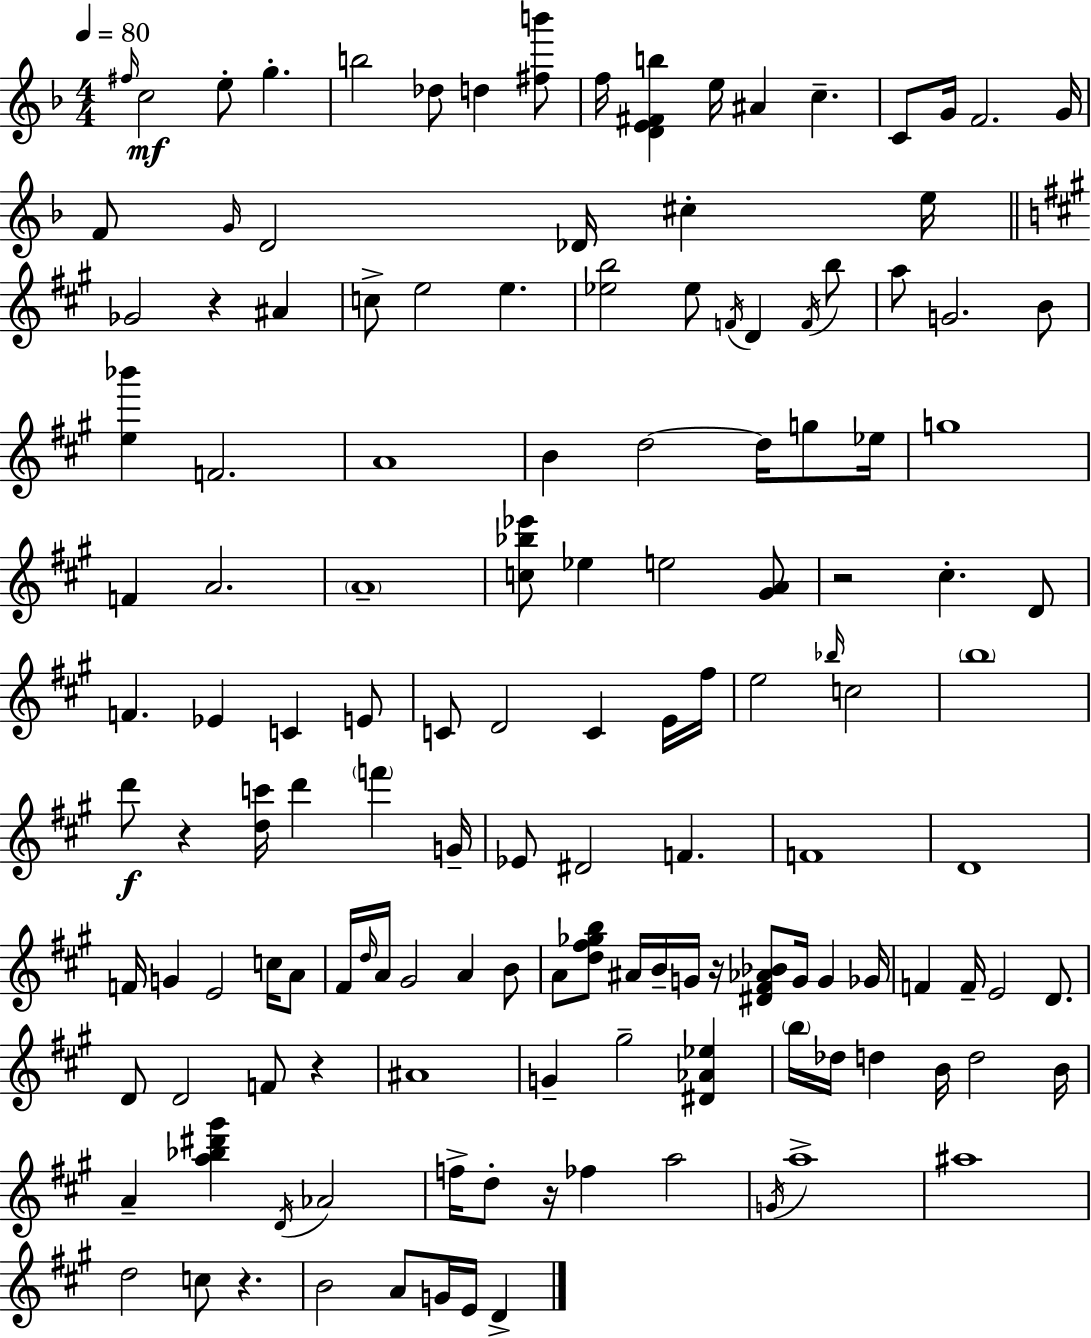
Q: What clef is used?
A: treble